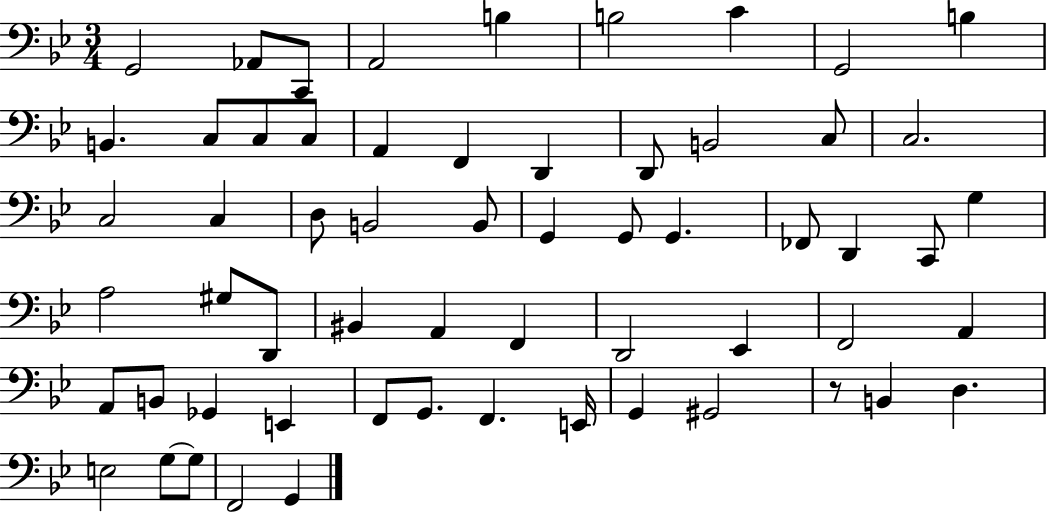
G2/h Ab2/e C2/e A2/h B3/q B3/h C4/q G2/h B3/q B2/q. C3/e C3/e C3/e A2/q F2/q D2/q D2/e B2/h C3/e C3/h. C3/h C3/q D3/e B2/h B2/e G2/q G2/e G2/q. Fb2/e D2/q C2/e G3/q A3/h G#3/e D2/e B#2/q A2/q F2/q D2/h Eb2/q F2/h A2/q A2/e B2/e Gb2/q E2/q F2/e G2/e. F2/q. E2/s G2/q G#2/h R/e B2/q D3/q. E3/h G3/e G3/e F2/h G2/q